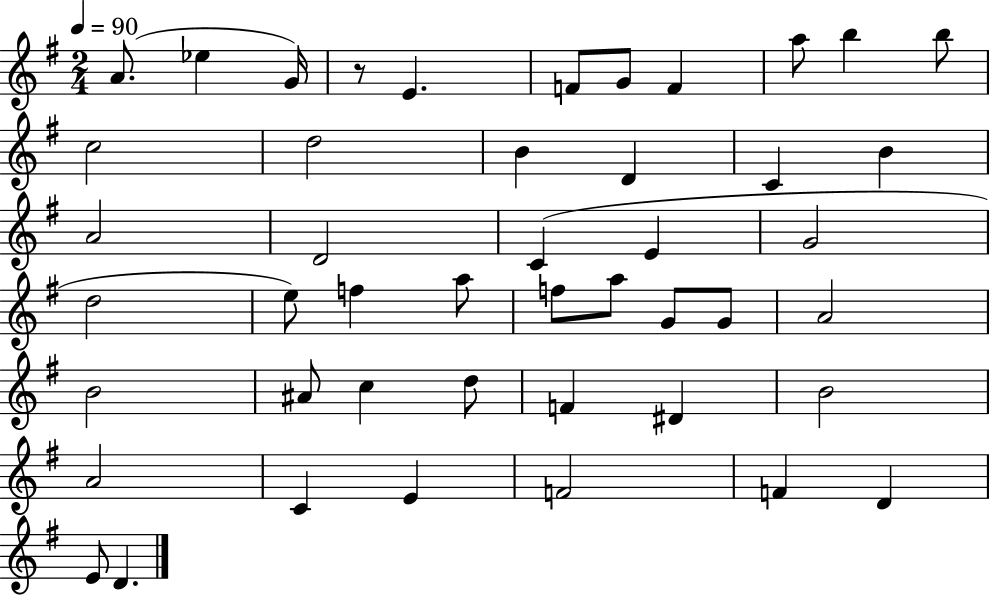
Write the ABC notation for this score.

X:1
T:
M:2/4
L:1/8
Q:1/4=90
K:G
(A3/2 _e2 G/2) | z E3 | =F G =F2 | a b2 b |
c4 | d4 | B2 D2 | C2 B2 |
A4 | D4 | (C2 E2 | G4 |
d4 | e) =f2 a | =f a G G | A4 |
B4 | ^A c2 d | =F2 ^D2 | B4 |
A4 | C2 E2 | =F4 | =F2 D2 |
E D3 |]